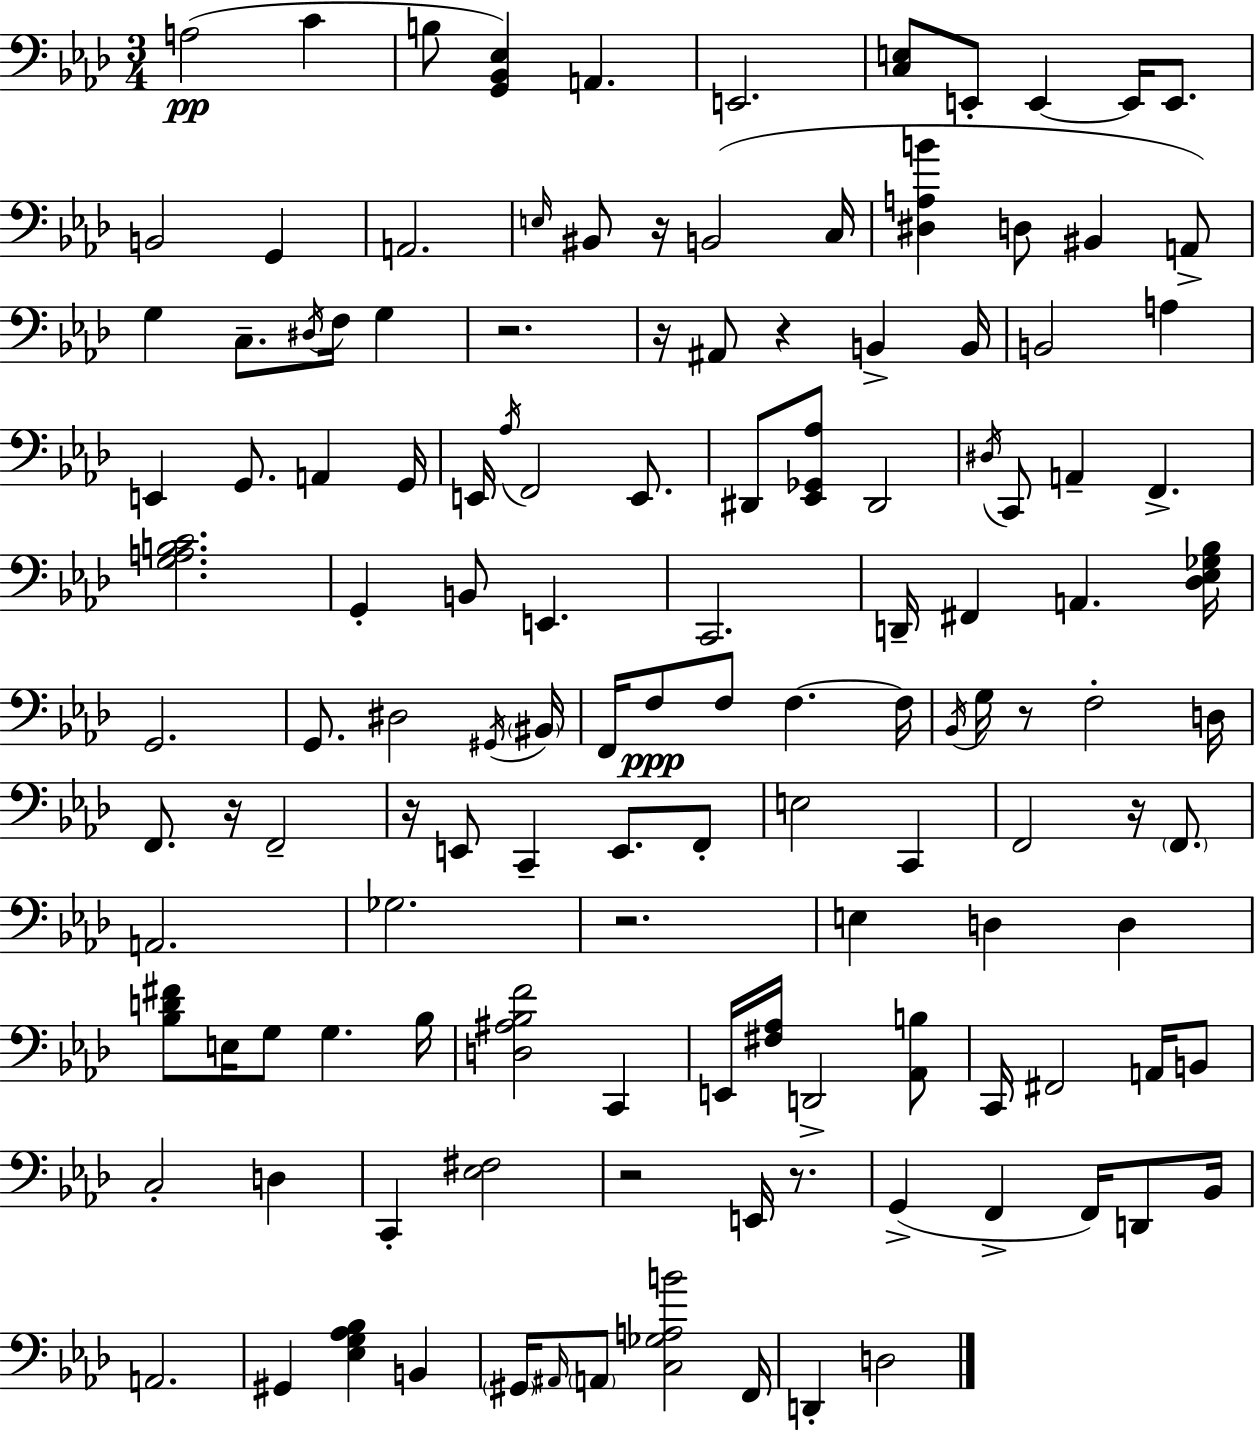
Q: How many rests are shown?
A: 11